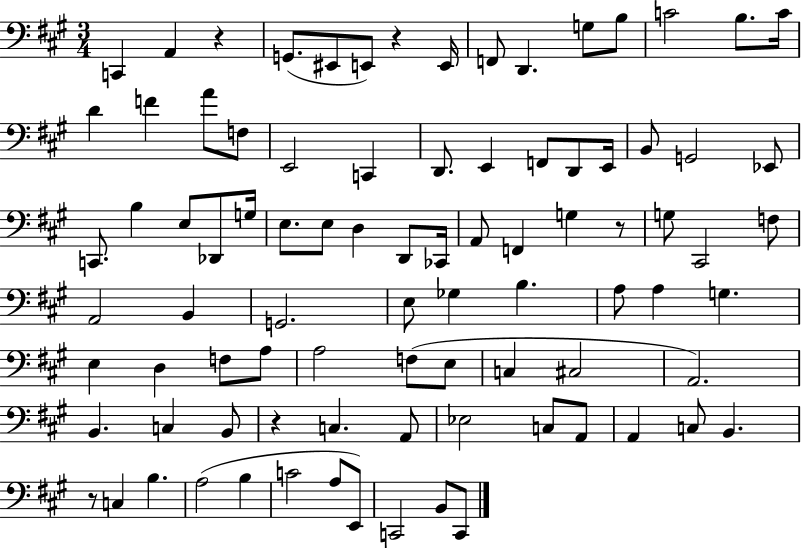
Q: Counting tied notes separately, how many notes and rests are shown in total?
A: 88